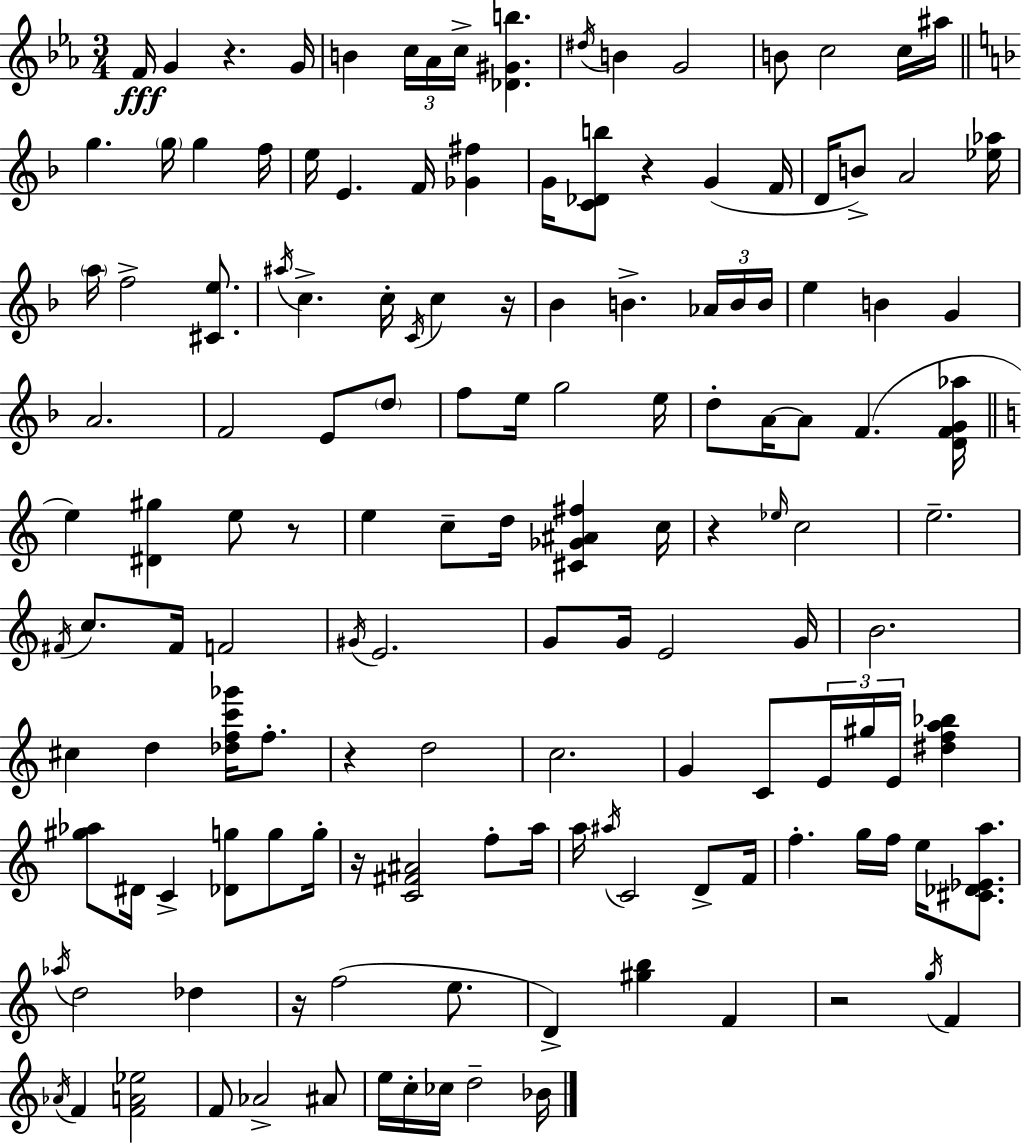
F4/s G4/q R/q. G4/s B4/q 3(C5/s Ab4/s C5/s) [Db4,G#4,B5]/q. {D#5/s} B4/q G4/h B4/e C5/h C5/s A#5/s G5/q. G5/s G5/q F5/s E5/s E4/q. F4/s [Gb4,F#5]/q G4/s [C4,Db4,B5]/e R/q G4/q F4/s D4/s B4/e A4/h [Eb5,Ab5]/s A5/s F5/h [C#4,E5]/e. {A#5/s} C5/q. C5/s {C4/s} C5/q R/s Bb4/q B4/q. 3(Ab4/s B4/s B4/s) E5/q B4/q G4/q A4/h. F4/h E4/e D5/e F5/e E5/s G5/h E5/s D5/e A4/s A4/e F4/q. [D4,F4,G4,Ab5]/s E5/q [D#4,G#5]/q E5/e R/e E5/q C5/e D5/s [C#4,Gb4,A#4,F#5]/q C5/s R/q {Eb5/s} C5/h E5/h. {F#4/s} C5/e. F#4/s F4/h {G#4/s} E4/h. G4/e G4/s E4/h G4/s B4/h. C#5/q D5/q [Db5,F5,C6,Gb6]/s F5/e. R/q D5/h C5/h. G4/q C4/e 3(E4/s G#5/s E4/s) [D#5,F5,A5,Bb5]/q [G#5,Ab5]/e D#4/s C4/q [Db4,G5]/e G5/e G5/s R/s [C4,F#4,A#4]/h F5/e A5/s A5/s {A#5/s} C4/h D4/e F4/s F5/q. G5/s F5/s E5/s [C#4,Db4,Eb4,A5]/e. {Ab5/s} D5/h Db5/q R/s F5/h E5/e. D4/q [G#5,B5]/q F4/q R/h {G5/s} F4/q {Ab4/s} F4/q [F4,A4,Eb5]/h F4/e Ab4/h A#4/e E5/s C5/s Cb5/s D5/h Bb4/s